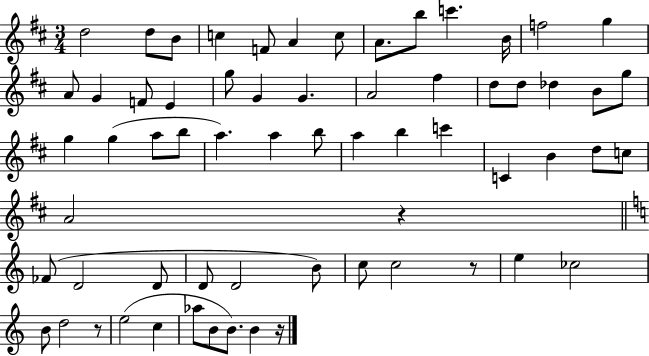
X:1
T:
M:3/4
L:1/8
K:D
d4 d B | =c2 =F A2 =c | A3/2 b =c'3 B/2 | =f4 g2 |
A G2 =F E2 | g G2 G3 | A4 f2 | d d _d2 B g |
g2 (g2 a b | a3) a2 b | a2 b2 =c'2 | =C2 B2 d =c |
A4 z2 ||
K:C
(_F D4 D | D D4 B) | c c4 z | e2 _c4 |
B d4 z | (e4 c2 | _a B B3/2) B2 z/2 |]